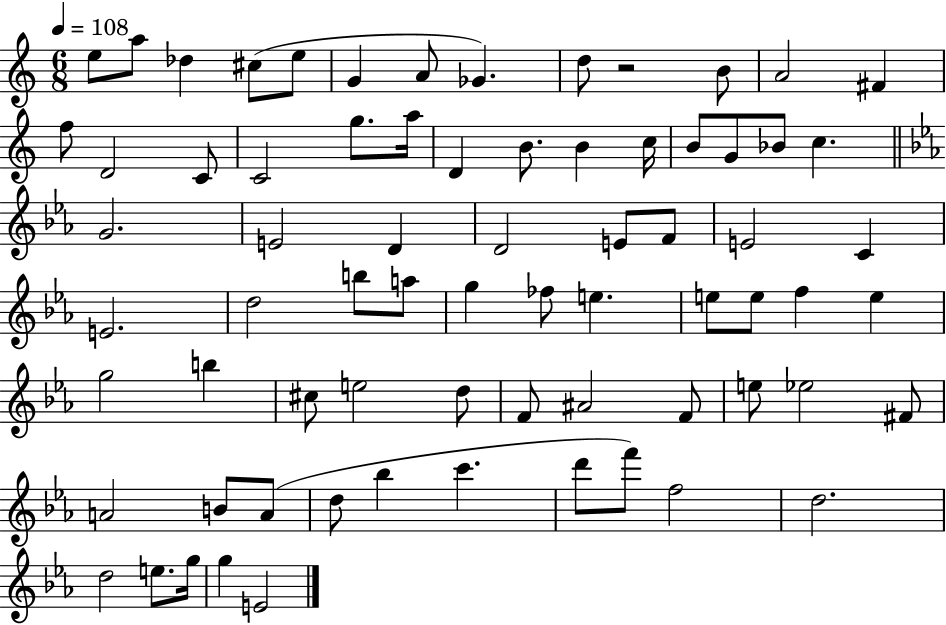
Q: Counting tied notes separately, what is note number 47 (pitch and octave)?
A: B5